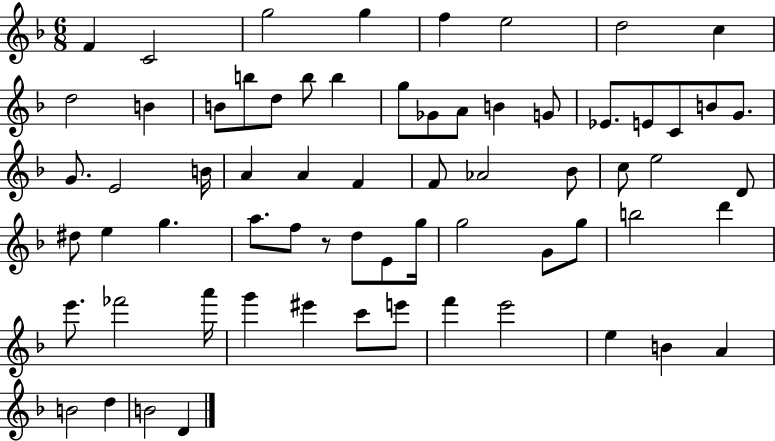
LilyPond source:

{
  \clef treble
  \numericTimeSignature
  \time 6/8
  \key f \major
  f'4 c'2 | g''2 g''4 | f''4 e''2 | d''2 c''4 | \break d''2 b'4 | b'8 b''8 d''8 b''8 b''4 | g''8 ges'8 a'8 b'4 g'8 | ees'8. e'8 c'8 b'8 g'8. | \break g'8. e'2 b'16 | a'4 a'4 f'4 | f'8 aes'2 bes'8 | c''8 e''2 d'8 | \break dis''8 e''4 g''4. | a''8. f''8 r8 d''8 e'8 g''16 | g''2 g'8 g''8 | b''2 d'''4 | \break e'''8. fes'''2 a'''16 | g'''4 eis'''4 c'''8 e'''8 | f'''4 e'''2 | e''4 b'4 a'4 | \break b'2 d''4 | b'2 d'4 | \bar "|."
}